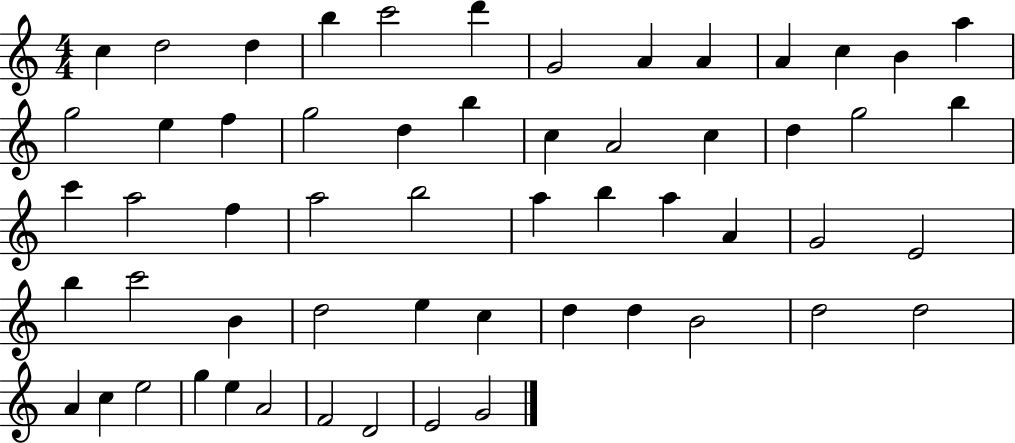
{
  \clef treble
  \numericTimeSignature
  \time 4/4
  \key c \major
  c''4 d''2 d''4 | b''4 c'''2 d'''4 | g'2 a'4 a'4 | a'4 c''4 b'4 a''4 | \break g''2 e''4 f''4 | g''2 d''4 b''4 | c''4 a'2 c''4 | d''4 g''2 b''4 | \break c'''4 a''2 f''4 | a''2 b''2 | a''4 b''4 a''4 a'4 | g'2 e'2 | \break b''4 c'''2 b'4 | d''2 e''4 c''4 | d''4 d''4 b'2 | d''2 d''2 | \break a'4 c''4 e''2 | g''4 e''4 a'2 | f'2 d'2 | e'2 g'2 | \break \bar "|."
}